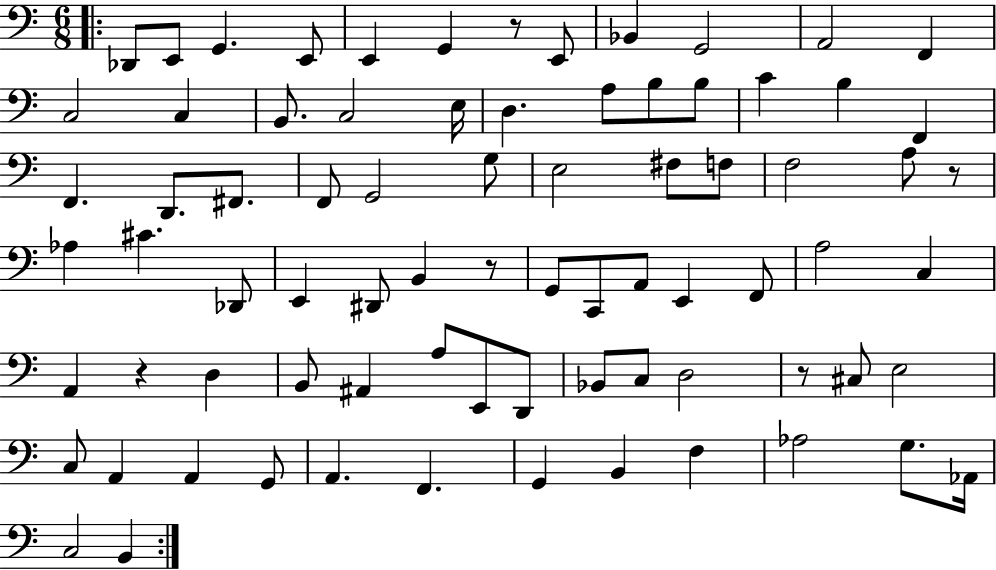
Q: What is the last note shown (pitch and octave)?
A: B2